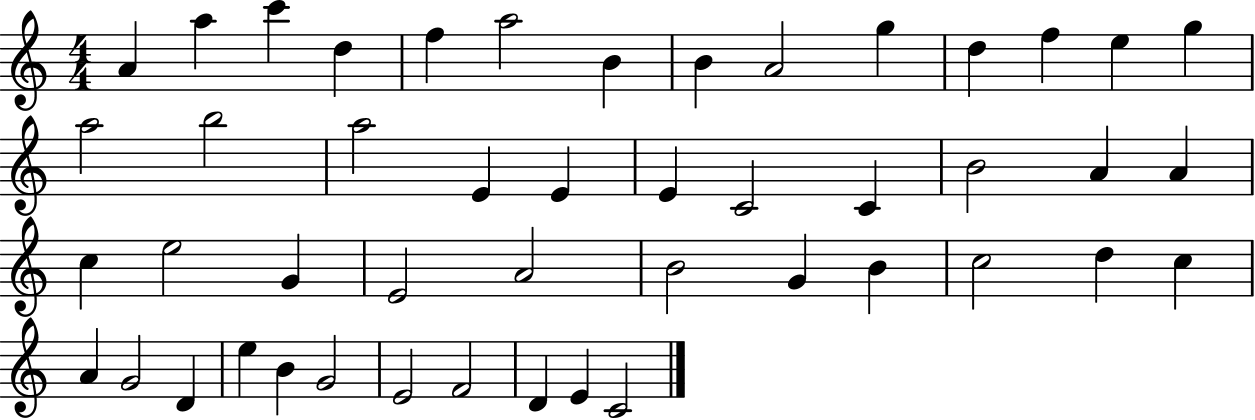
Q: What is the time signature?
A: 4/4